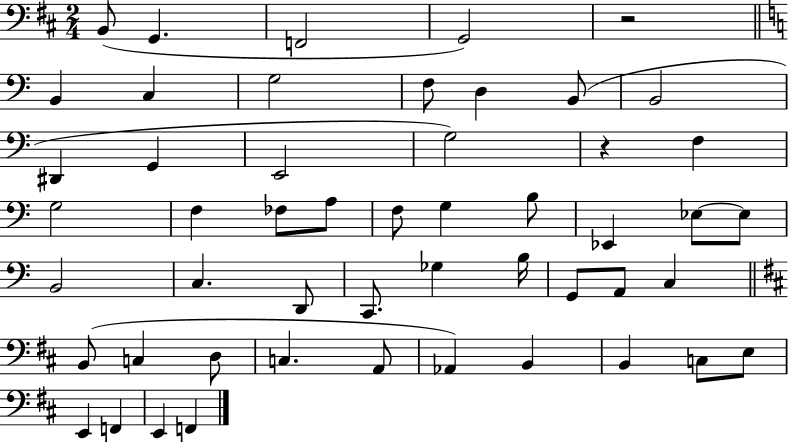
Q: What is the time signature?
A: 2/4